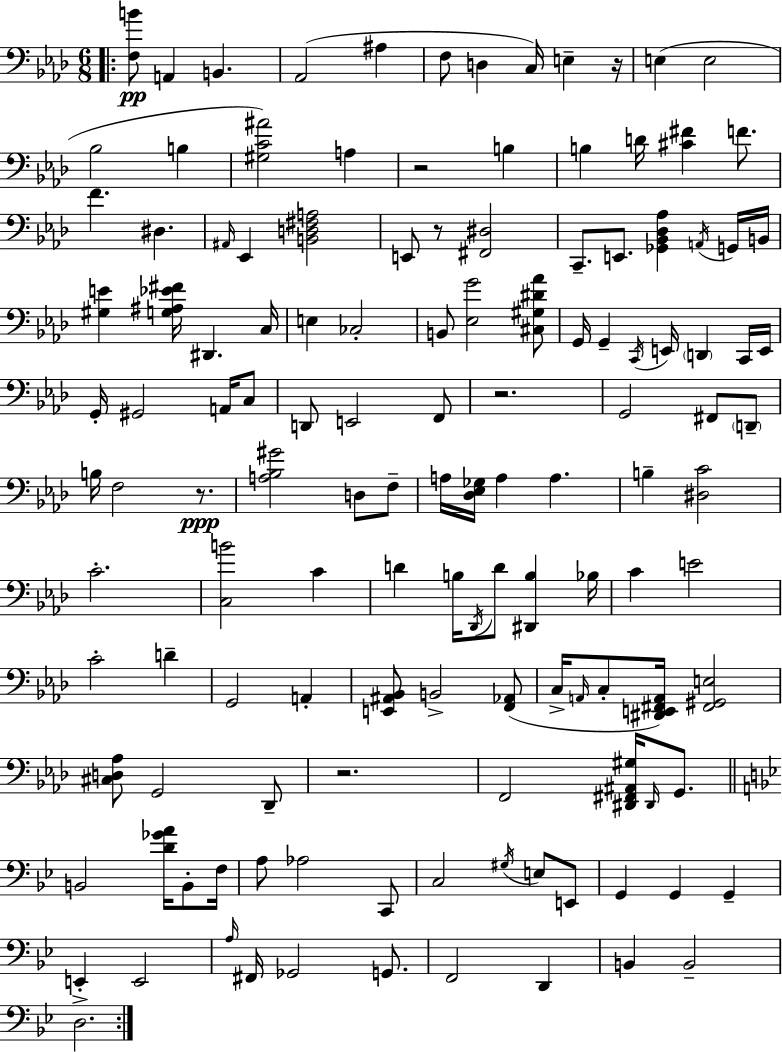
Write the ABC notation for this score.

X:1
T:
M:6/8
L:1/8
K:Fm clef=bass
|: !pp![F,=B] =A,,2 =B,,3 | (A,,4 ^A,2 | F, =D,2 C,/2) !tenuto!=E,2 z/2 | (=E,2 =E,4 |
B,4 =B,2 | [^G,C^A]4) =A,2 | z4 =B,2 | =B,2 =D/2 [^C^F]2 =F3/2 |
F3 ^D,3 | {^A,,/2} E,,2 [=B,,=D,^F,=A,]4 | =E,, z [^F,,^D,]4 | !tenuto!C,,3/2 =E,,3/2 [_G,,B,,D,A,]2 {/=A,,/2} =G,,/2 =B,,/2 |
[^G,=E]2 [=G,^A,_E^F]/2 ^D,,3 C,/2 | =E,2 ._C,4 | =B,, [E,G]4 [^C,^G,^DA] | G,,/2 !tenuto!G,,2 {/C,,/2} =E,,/2 =D,,2 C,,/2 =E,,/2 |
.G,,/2 ^G,,4 =A,,/2 C, | =D,, =E,,4 F,, | z6 | G,,4 ^F,, !tenuto!=D,, |
=B,/2 F,4 !ppp!z3/2 | [=A,B,^G]4 =D, !tenuto!F, | =A,/2 [D,E,_G,]/2 =A,2 =A,3 | !tenuto!=B,2 [^D,C]4 |
.C6 | [C,=B]4 C2 | =D2 =B,/2 {/_D,,/2} =D [^D,,=B,]2 _B,/2 | C2 =E4 |
.C4 !tenuto!=D2 | G,,4 .=A,,2 | [=E,,^A,,B,,] !accent!=B,,4 ([F,,_A,,] | !accent!C,/2 {=A,,/2} .C, [^D,,=E,,^F,,=A,,]/2) [^F,,^G,,=E,]4 |
[^C,=D,A,] G,,4 !tenuto!_D,, | z6 | F,,4 [^D,,^F,,^A,,^G,]/2 {^D,,/2} =G,,3/2 ||
K:Bb clef=bass
=B,,4 [D_GA]/2 .=B,, F,/2 | A, _A,4 C,, | C,4 {/^G,/2} =E, =E,, | G,,2 G,,2 !tenuto!G,,2 |
.=E,,2 =E,,4 | {A,/2} ^F,,/2 _G,,4 =G,,3/2 | F,,4 D,,2 | =B,,2 !tenuto!=B,,4 |
!accent!D,6 :|